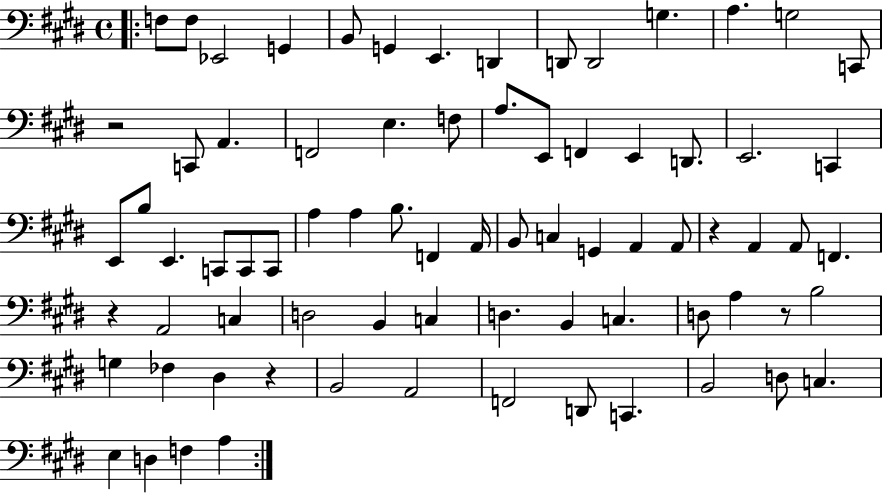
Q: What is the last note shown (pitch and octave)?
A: A3